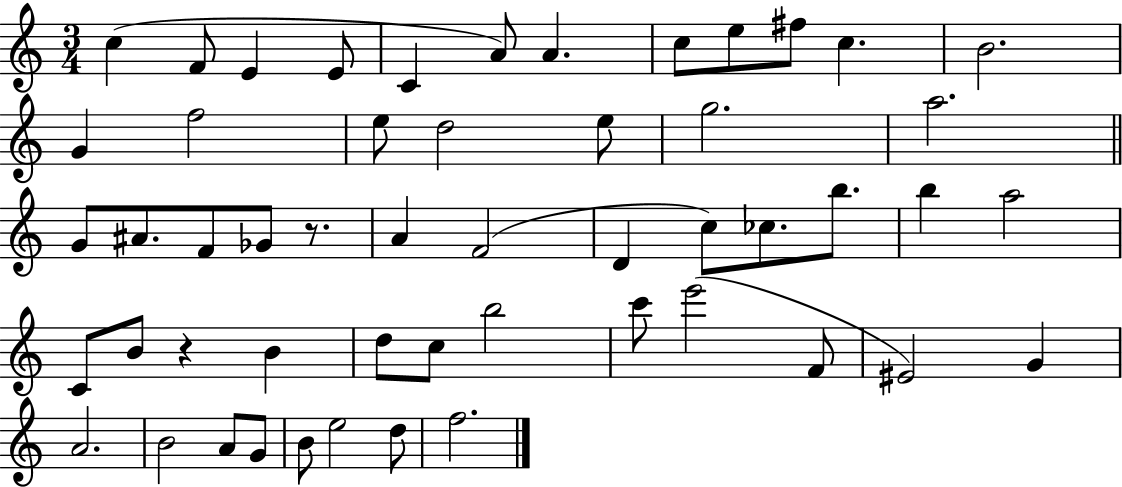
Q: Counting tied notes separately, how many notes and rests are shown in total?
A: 52